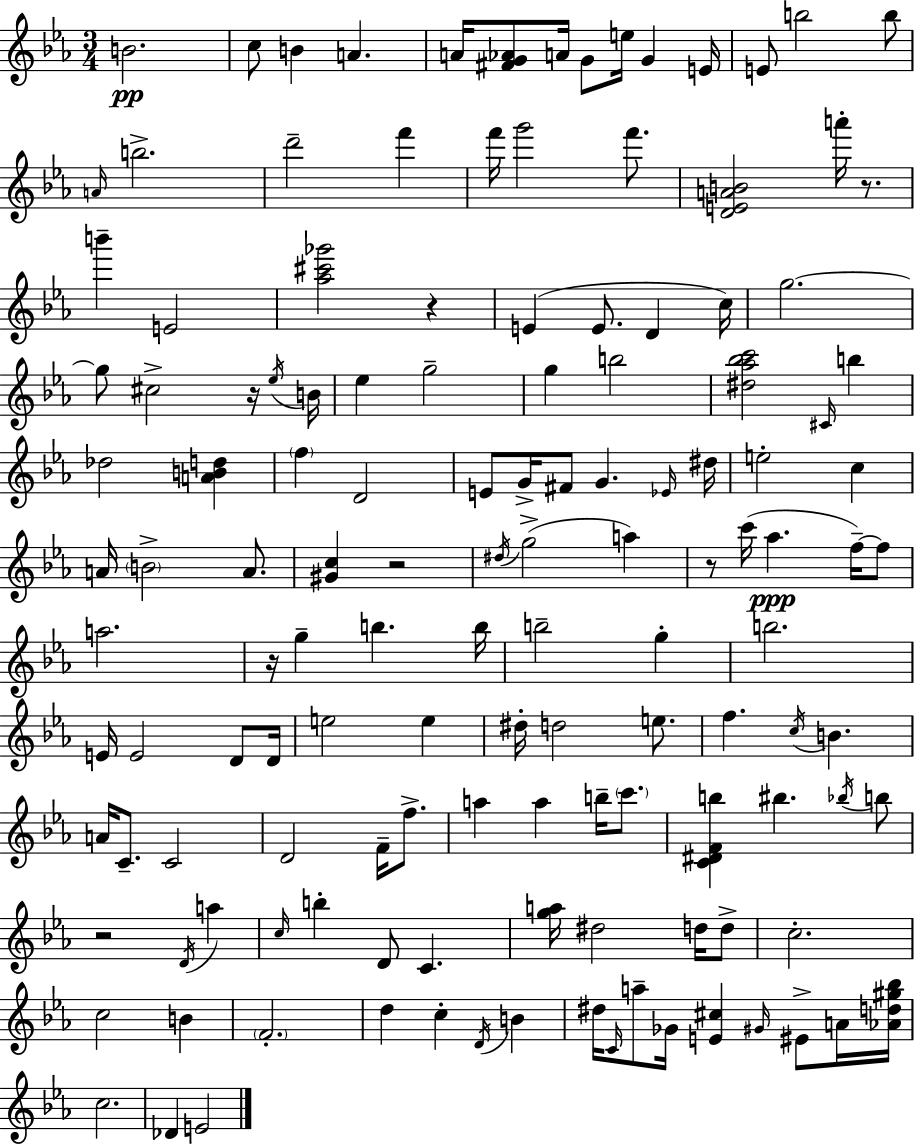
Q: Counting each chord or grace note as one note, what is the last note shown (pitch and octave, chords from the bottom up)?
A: E4